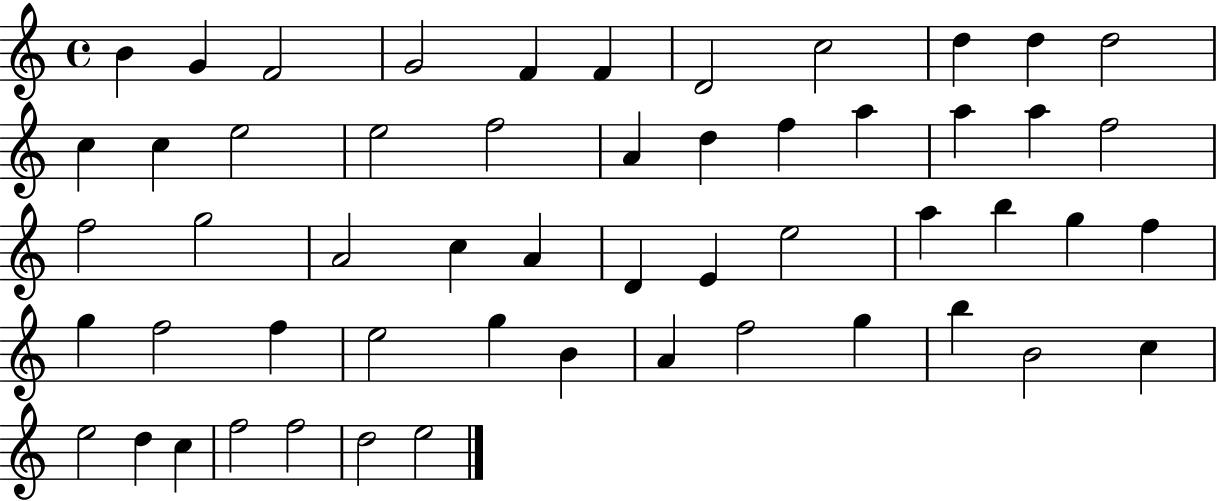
B4/q G4/q F4/h G4/h F4/q F4/q D4/h C5/h D5/q D5/q D5/h C5/q C5/q E5/h E5/h F5/h A4/q D5/q F5/q A5/q A5/q A5/q F5/h F5/h G5/h A4/h C5/q A4/q D4/q E4/q E5/h A5/q B5/q G5/q F5/q G5/q F5/h F5/q E5/h G5/q B4/q A4/q F5/h G5/q B5/q B4/h C5/q E5/h D5/q C5/q F5/h F5/h D5/h E5/h